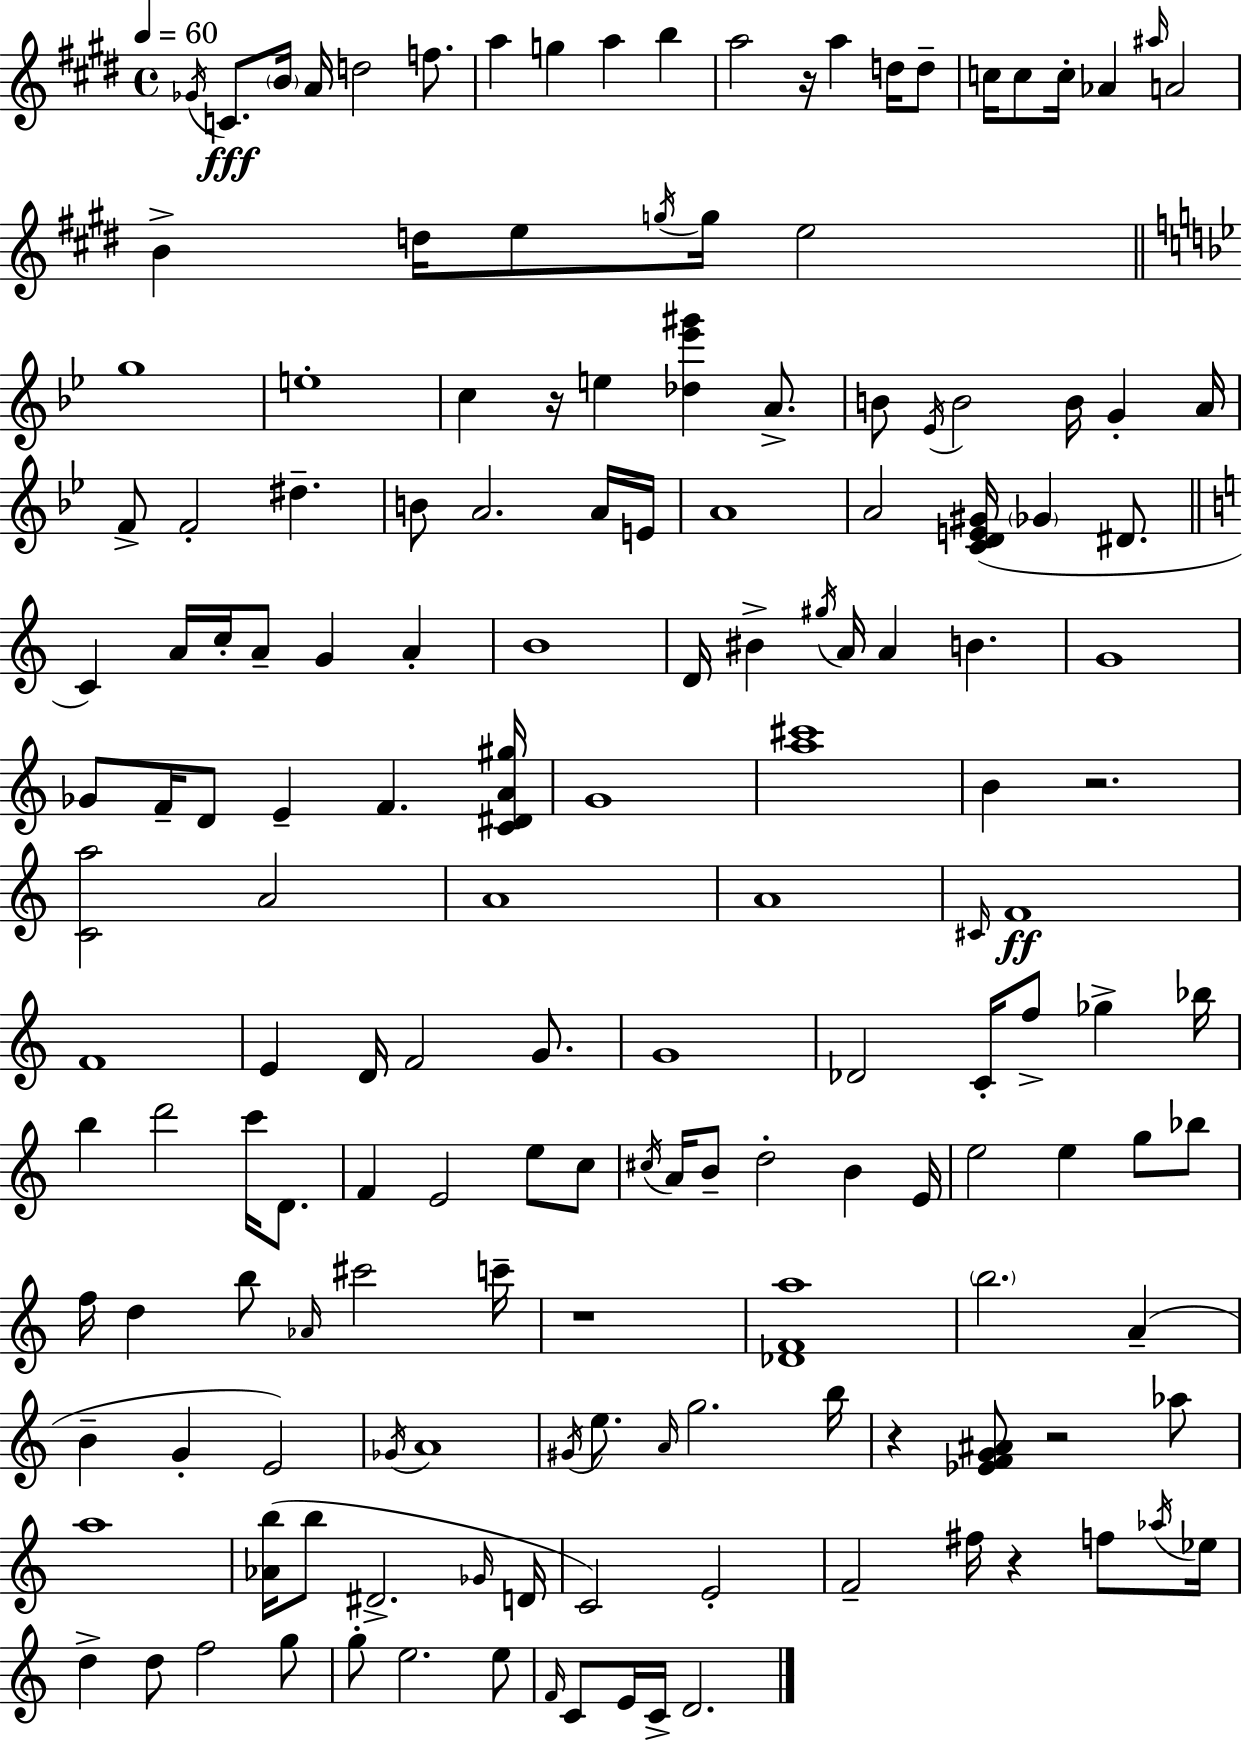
X:1
T:
M:C
L:1/8
Q:1/4=60
K:E
{/_G/2} !fff!=C3/2 B/2 A/2 =d4 =f3/2 | a2 =g2 a2 b2 | a4 z/2 a2 =d/2 !tenuto!=d | =c/2 =c .=c/2 _A2 {^a/2} =A4 |
!accent!B2 =d/2 e {/=g/2} =g/2 e4 ||
K:Gm
g8 | .=e8 | c2 z/2 =e2 [_d_e'^g']2 !accent!A3/2 | =B {/E/2} =B4 =B/2 .G2 A/2 |
!accent!F .F4 !tenuto!^d3 | =B A6 A/2 =E/2 | A8 | A4 ([CD=E^G]/2 _G2 ^D3/2 ||
K:C
C2) A/2 .c/2 !tenuto!A G2 .A2 | B8 | D/2 !accent!^B2 {/^g/2} A/2 A2 =B3 | G8 |
_G !tenuto!F/2 D !tenuto!E2 F3 [C^DA^g]/2 | G8 | [a^c']8 | B2 z6 |
[Ca]4 A4 | A8 | A8 | {^C/2} !ff!F8 |
F8 | E2 D/2 F4 G3/2 | G8 | _D4 .C/2 !accent!f !accent!_g2 _b/2 |
b2 d'4 c'/2 D3/2 | F2 E4 e c | {/^c/2} A/2 !tenuto!B .d4 B2 E/2 | e4 e2 g _b |
f/2 d2 b {_A/2} ^c'4 !tenuto!=c'/2 | z8 | [_DFa]8 | b6 (!tenuto!A2 |
!tenuto!B2 .G2 E4) | {/_G/2} A8 | {/^G/2} e3/2 {A/2} =g6 b/2 | z2 [_EFG^A] z4 _a |
a8 | ([_Ab]/2 b !accent!^D6 {_G/2} =D/2 | C4) .E4 | !tenuto!F4 ^f/2 z2 =f {/_a/2} _e/2 |
!accent!d2 d f4 g | .g e6 e | {F/2} C E/2 !accent!C/2 D6 |]